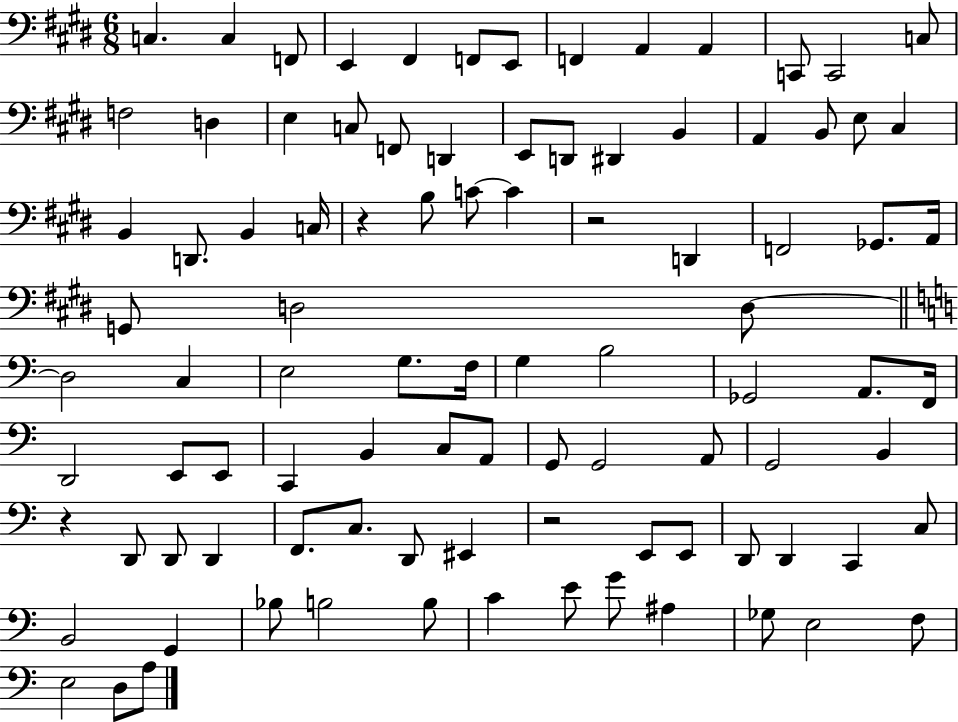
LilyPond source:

{
  \clef bass
  \numericTimeSignature
  \time 6/8
  \key e \major
  c4. c4 f,8 | e,4 fis,4 f,8 e,8 | f,4 a,4 a,4 | c,8 c,2 c8 | \break f2 d4 | e4 c8 f,8 d,4 | e,8 d,8 dis,4 b,4 | a,4 b,8 e8 cis4 | \break b,4 d,8. b,4 c16 | r4 b8 c'8~ c'4 | r2 d,4 | f,2 ges,8. a,16 | \break g,8 d2 d8~ | \bar "||" \break \key a \minor d2 c4 | e2 g8. f16 | g4 b2 | ges,2 a,8. f,16 | \break d,2 e,8 e,8 | c,4 b,4 c8 a,8 | g,8 g,2 a,8 | g,2 b,4 | \break r4 d,8 d,8 d,4 | f,8. c8. d,8 eis,4 | r2 e,8 e,8 | d,8 d,4 c,4 c8 | \break b,2 g,4 | bes8 b2 b8 | c'4 e'8 g'8 ais4 | ges8 e2 f8 | \break e2 d8 a8 | \bar "|."
}